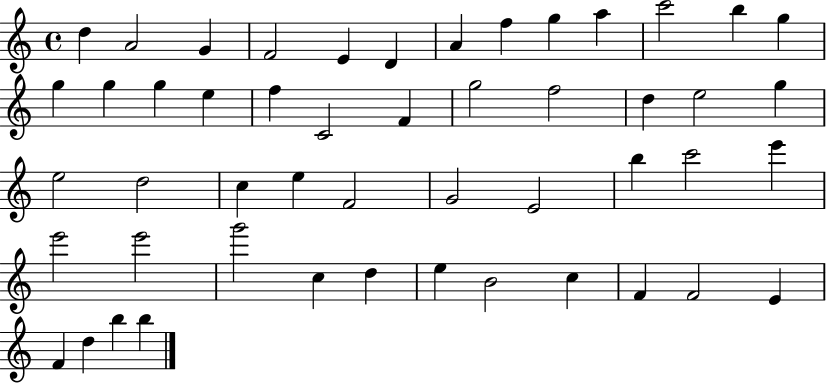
{
  \clef treble
  \time 4/4
  \defaultTimeSignature
  \key c \major
  d''4 a'2 g'4 | f'2 e'4 d'4 | a'4 f''4 g''4 a''4 | c'''2 b''4 g''4 | \break g''4 g''4 g''4 e''4 | f''4 c'2 f'4 | g''2 f''2 | d''4 e''2 g''4 | \break e''2 d''2 | c''4 e''4 f'2 | g'2 e'2 | b''4 c'''2 e'''4 | \break e'''2 e'''2 | g'''2 c''4 d''4 | e''4 b'2 c''4 | f'4 f'2 e'4 | \break f'4 d''4 b''4 b''4 | \bar "|."
}